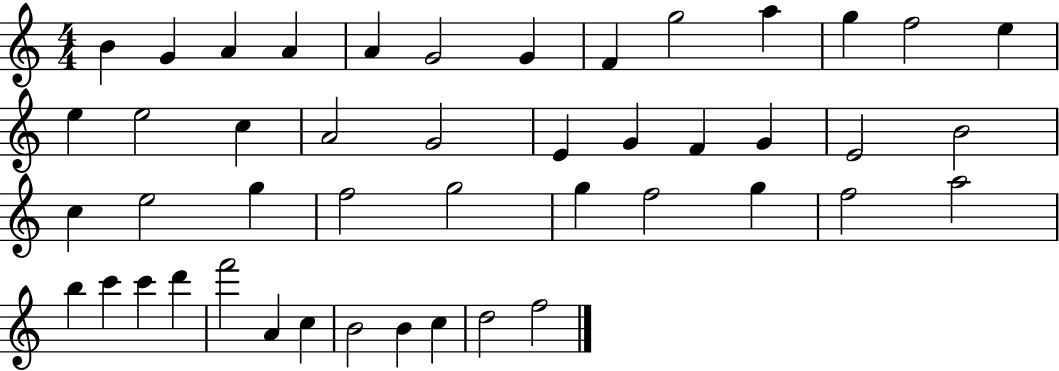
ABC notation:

X:1
T:
M:4/4
L:1/8
K:C
B2 G2 A2 A2 | A2 G4 G2 | F2 g4 a2 | g2 f4 e2 |
e2 e4 c2 | A4 G4 | E2 G2 F2 G2 | E4 B4 |
c2 e4 g2 | f4 g4 | g2 f4 g2 | f4 a4 |
b2 c'2 c'2 d'2 | f'4 A2 c2 | B4 B2 c2 | d4 f4 |]